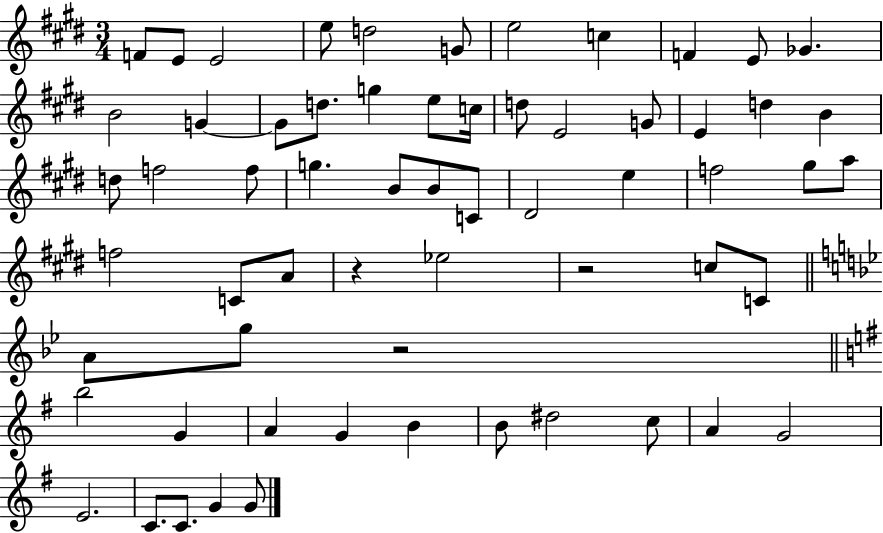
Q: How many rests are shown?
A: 3